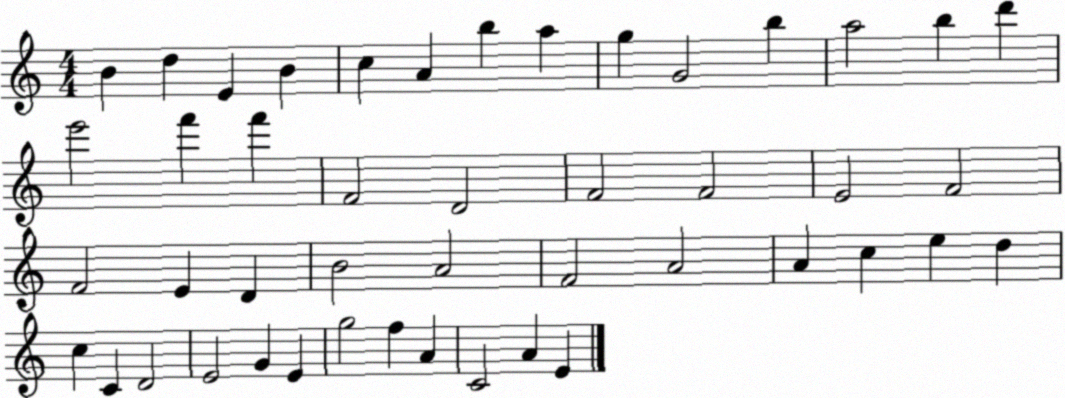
X:1
T:
M:4/4
L:1/8
K:C
B2 d2 E2 B2 | c2 A2 b2 a2 | g2 G4 b2 | a4 b2 d'2 |
e'4 f'2 f'2 | F4 D4 | F4 F4 | E4 F4 |
F4 E2 D2 | B4 A4 | F4 A4 | A2 c2 e2 d2 |
c2 C2 D4 | E4 G2 E2 | g4 f2 A2 | C4 A2 E2 |]